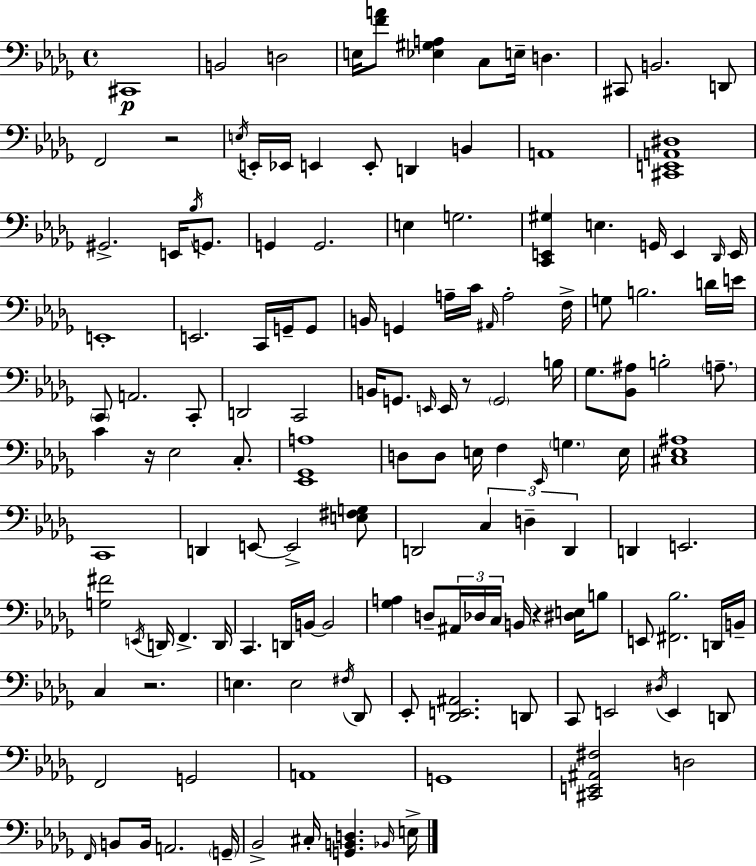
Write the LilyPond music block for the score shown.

{
  \clef bass
  \time 4/4
  \defaultTimeSignature
  \key bes \minor
  cis,1\p | b,2 d2 | e16 <f' a'>8 <ees gis a>4 c8 e16-- d4. | cis,8 b,2. d,8 | \break f,2 r2 | \acciaccatura { e16 } e,16-. ees,16 e,4 e,8-. d,4 b,4 | a,1 | <cis, e, a, dis>1 | \break gis,2.-> e,16 \acciaccatura { bes16 } g,8. | g,4 g,2. | e4 g2. | <c, e, gis>4 e4. g,16 e,4 \grace { des,16 } e,16 | \break e,1-. | e,2. c,16 g,16-- g,8 | b,16 g,4 a16-- c'16 \grace { ais,16 } a2-. f16-> | g8 b2. d'16 e'16 | \break \parenthesize c,8 a,2. c,8-. | d,2 c,2 | b,16 g,8. \grace { e,16 } e,16 r8 \parenthesize g,2 b16 | ges8. <bes, ais>8 b2-. \parenthesize a8.-- | \break c'4 r16 ees2 c8.-. | <ees, ges, a>1 | d8 d8 e16 f4 \grace { ees,16 } \parenthesize g4. e16 | <cis ees ais>1 | \break c,1 | d,4 e,8~ e,2-> <e fis g>8 | d,2 \tuplet 3/2 { c4 d4-- d,4 } | d,4 e,2. | \break <g fis'>2 \acciaccatura { e,16 } d,16 f,4.-> d,16 | c,4. d,16 b,16~ b,2 | <ges a>4 d8-- \tuplet 3/2 { ais,16 des16 c16 } b,16 r4 <dis e>16 b8 | e,8 <fis, bes>2. d,16 b,16-- | \break c4 r2. | e4. e2 \acciaccatura { fis16 } des,8 | ees,8-. <des, e, ais,>2. d,8 | c,8 e,2 \acciaccatura { dis16 } e,4 d,8 | \break f,2 g,2 | a,1 | g,1 | <cis, e, ais, fis>2 d2 | \break \grace { f,16 } b,8 b,16 a,2. \parenthesize g,16-- | bes,2-> cis16-. <g, b, d>4. \grace { bes,16 } e16-> | \bar "|."
}